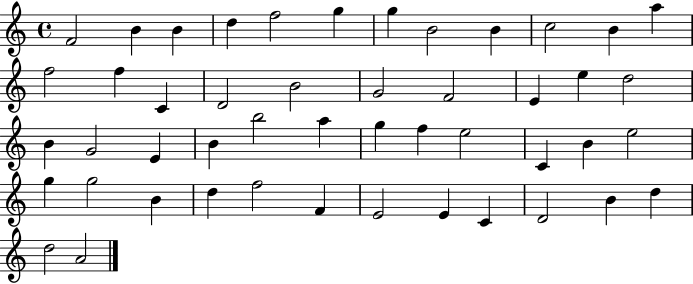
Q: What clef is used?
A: treble